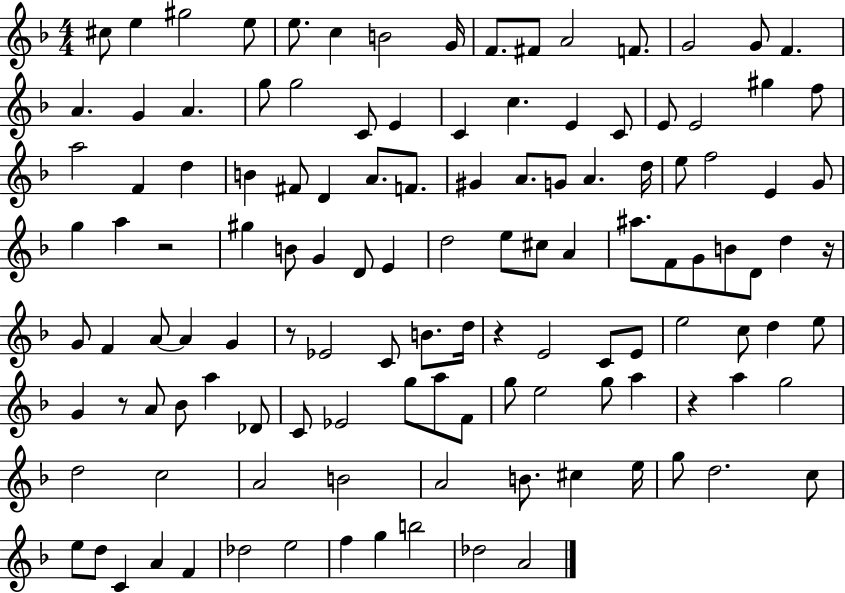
X:1
T:
M:4/4
L:1/8
K:F
^c e2 ^g4 e | e3/2 c2 =B4 G/2 | F3/2 ^F A4 =F3/2 | G4 G F3 |
A3 G2 A3 | g g4 C E2 | C2 c3 E2 C | E E4 ^g2 f |
a4 F2 d2 | =B2 ^F D2 A3/2 =F3/2 | ^G2 A3/2 =G A3 d/2 | e f4 E2 G |
g2 a2 z4 | ^g2 =B =G2 D E2 | d4 e ^c A2 | ^a3/2 F G =B D d2 z/2 |
G F2 A- A2 G2 | z _E4 C =B3/2 d/2 | z2 E4 C E | e4 c d2 e |
G2 z A B a2 _D | C _E4 g a F | g e4 g a2 | z2 a2 g4 |
d4 c4 | A4 =B4 | A4 =B3/2 ^c2 e/2 | g d6 c |
e d C2 A2 F2 | _d4 e4 | f2 g2 =b4 | _d4 A4 |]